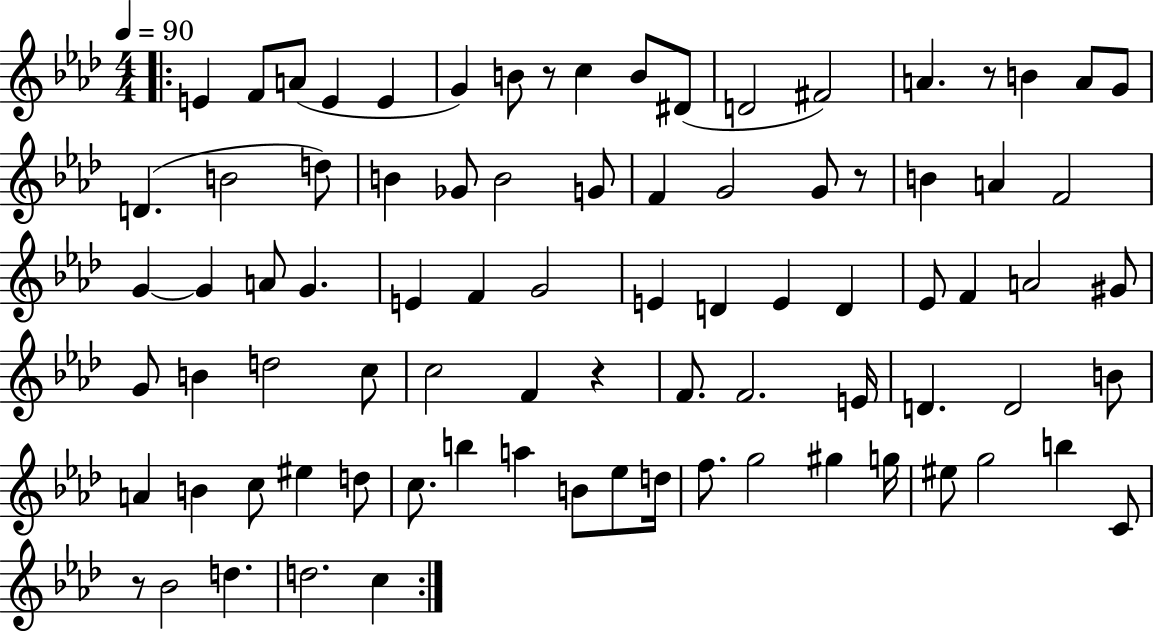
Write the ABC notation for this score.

X:1
T:
M:4/4
L:1/8
Q:1/4=90
K:Ab
|: =E2 F (=A =E2 =E2 | G2) =B z c2 =B (^D | =D4 ^F4) | =A3 z =B2 =A G |
(=D3 =B4 =d) | =B2 _G =B4 =G | F2 G4 G z | =B2 =A2 F4 |
G2- G2 =A G3 | =E2 F2 G4 | =E2 =D2 =E2 =D2 | E F2 =A4 ^G |
G =B2 =d4 c | c4 F2 z2 | F3/2 F6 =E/2 | =D3 =D4 =B |
=A2 =B2 c ^e2 =d | c3/2 =b2 =a2 =B e =d/2 | f3/2 g4 ^g2 =g/2 | ^e g4 =b2 C |
z B4 =d3 | =d6 c2 :|